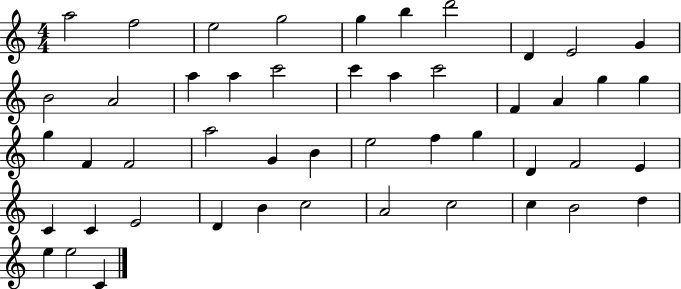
X:1
T:
M:4/4
L:1/8
K:C
a4 f4 | e4 g4 | g2 b2 d'4 | D2 E4 G2 |
B4 A4 | a2 a2 c'4 | c'2 a2 c'4 | F2 A2 g2 g2 |
g2 F2 F4 | a4 G2 B2 | e4 f2 g2 | D2 F4 E2 |
C2 C2 E4 | D2 B2 c4 | A4 c4 | c2 B4 d2 |
e2 e4 C2 |]